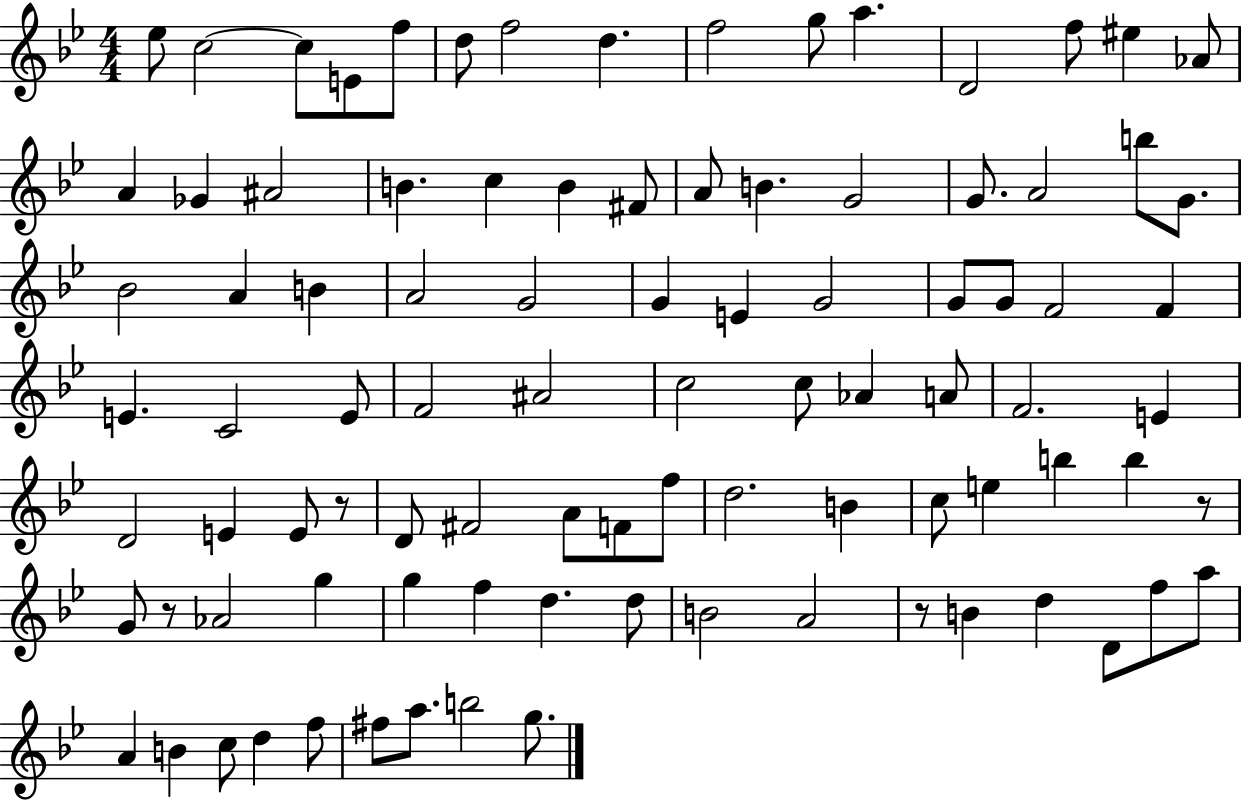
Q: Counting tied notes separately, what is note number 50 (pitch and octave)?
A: A4